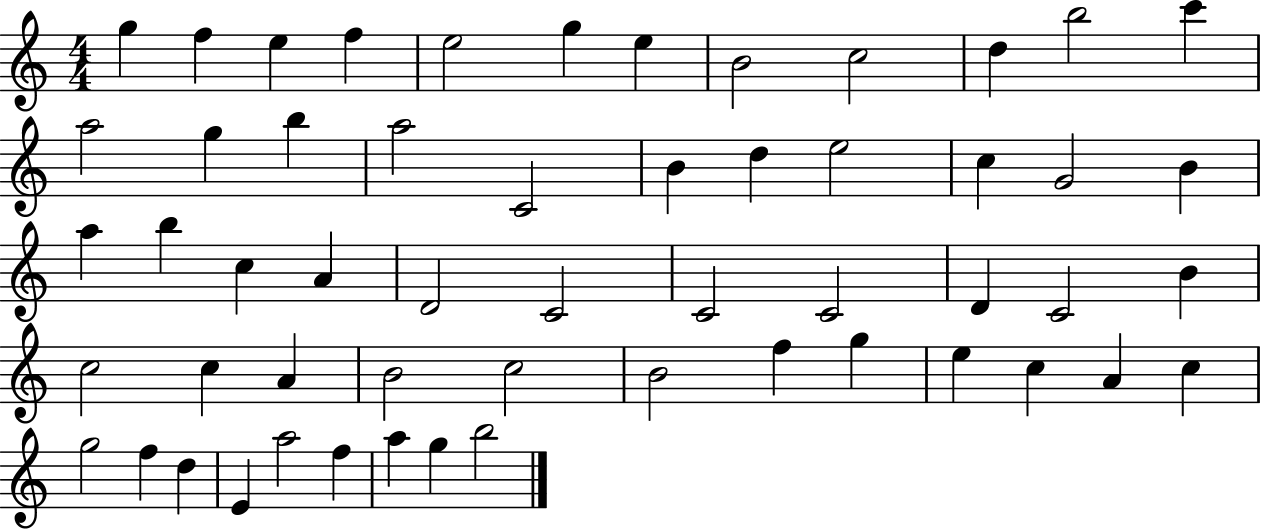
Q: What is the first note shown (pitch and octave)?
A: G5